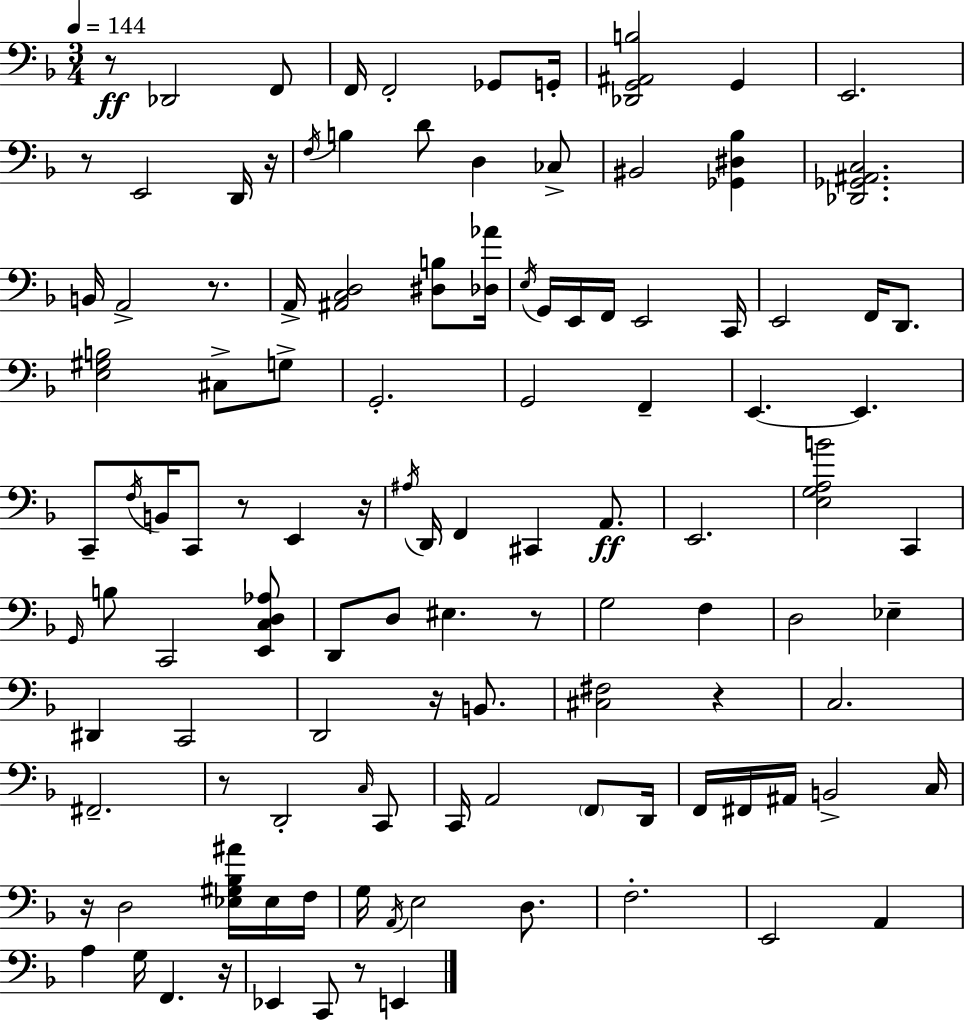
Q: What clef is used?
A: bass